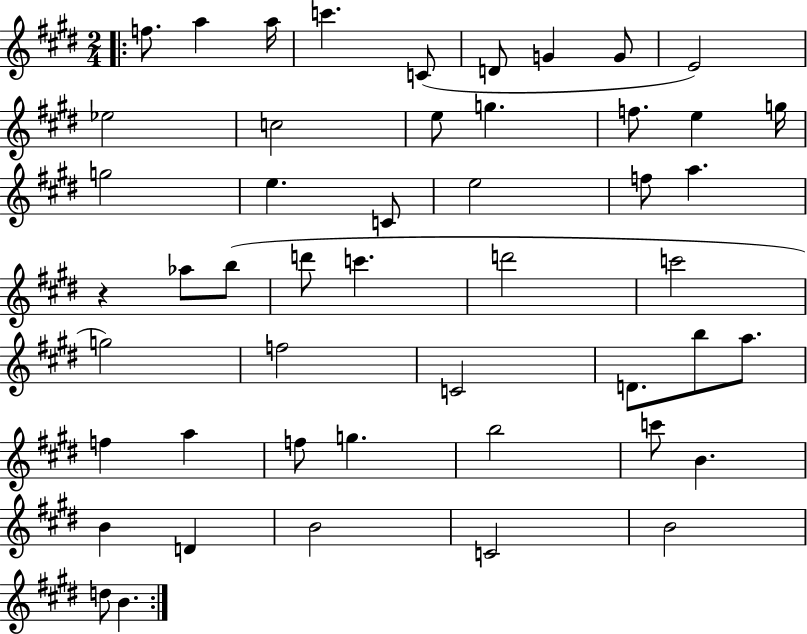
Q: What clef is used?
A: treble